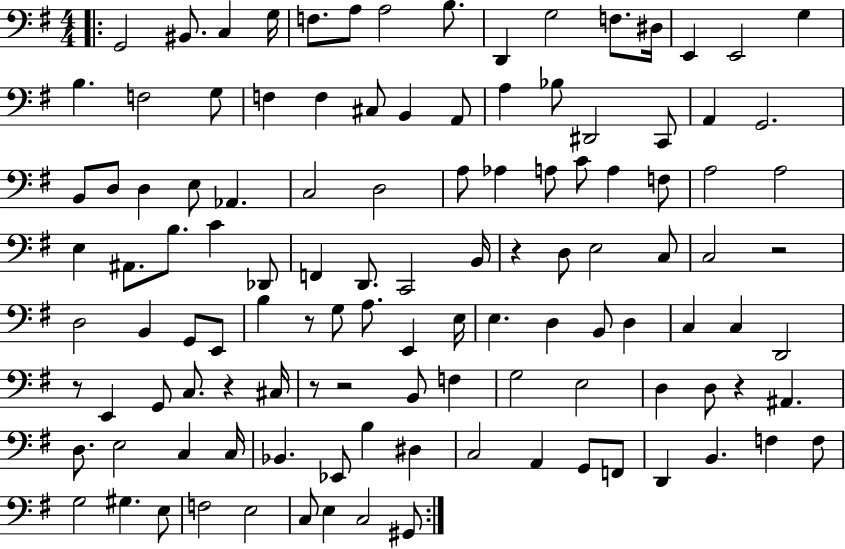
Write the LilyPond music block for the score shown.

{
  \clef bass
  \numericTimeSignature
  \time 4/4
  \key g \major
  \repeat volta 2 { \bar ".|:" g,2 bis,8. c4 g16 | f8. a8 a2 b8. | d,4 g2 f8. dis16 | e,4 e,2 g4 | \break b4. f2 g8 | f4 f4 cis8 b,4 a,8 | a4 bes8 dis,2 c,8 | a,4 g,2. | \break b,8 d8 d4 e8 aes,4. | c2 d2 | a8 aes4 a8 c'8 a4 f8 | a2 a2 | \break e4 ais,8. b8. c'4 des,8 | f,4 d,8. c,2 b,16 | r4 d8 e2 c8 | c2 r2 | \break d2 b,4 g,8 e,8 | b4 r8 g8 a8. e,4 e16 | e4. d4 b,8 d4 | c4 c4 d,2 | \break r8 e,4 g,8 c8. r4 cis16 | r8 r2 b,8 f4 | g2 e2 | d4 d8 r4 ais,4. | \break d8. e2 c4 c16 | bes,4. ees,8 b4 dis4 | c2 a,4 g,8 f,8 | d,4 b,4. f4 f8 | \break g2 gis4. e8 | f2 e2 | c8 e4 c2 gis,8 | }
}